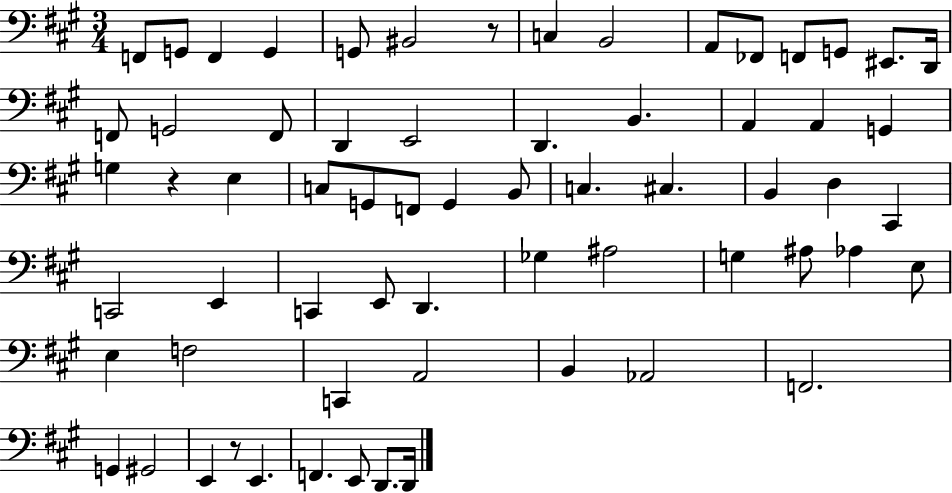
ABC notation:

X:1
T:
M:3/4
L:1/8
K:A clef=bass
=F,, =G,, =F,,2 =G,,2 | =G,, ^B,,4 z | =C,2 B,,4 | A,, _F,, =F,, =G,, ^E,,3/2 D,,/2 |
=F,, =G,,4 =F,, | D,,2 E,,4 | D,,3 B,,3 | A,,2 A,,2 =G,,2 |
=G,2 z2 E,2 | =C, =G,, =F,, =G,,2 B,, | =C,3 ^C,3 | B,,2 D,2 C,,2 |
=C,,4 E,,2 | =C,,2 E,, D,,3 | _G,2 ^A,4 | =G,2 ^A, _A,2 E, |
E,2 =F,4 | =C,,2 A,,4 | B,,2 _A,,4 | =F,,6 |
=G,,2 ^G,,4 | E,,2 z E,,3 | =F,,3 E,, D,,3/2 D,,/2 |]